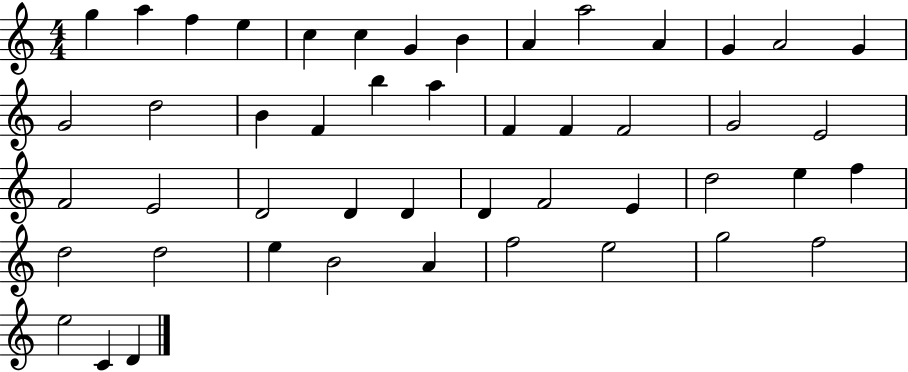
G5/q A5/q F5/q E5/q C5/q C5/q G4/q B4/q A4/q A5/h A4/q G4/q A4/h G4/q G4/h D5/h B4/q F4/q B5/q A5/q F4/q F4/q F4/h G4/h E4/h F4/h E4/h D4/h D4/q D4/q D4/q F4/h E4/q D5/h E5/q F5/q D5/h D5/h E5/q B4/h A4/q F5/h E5/h G5/h F5/h E5/h C4/q D4/q